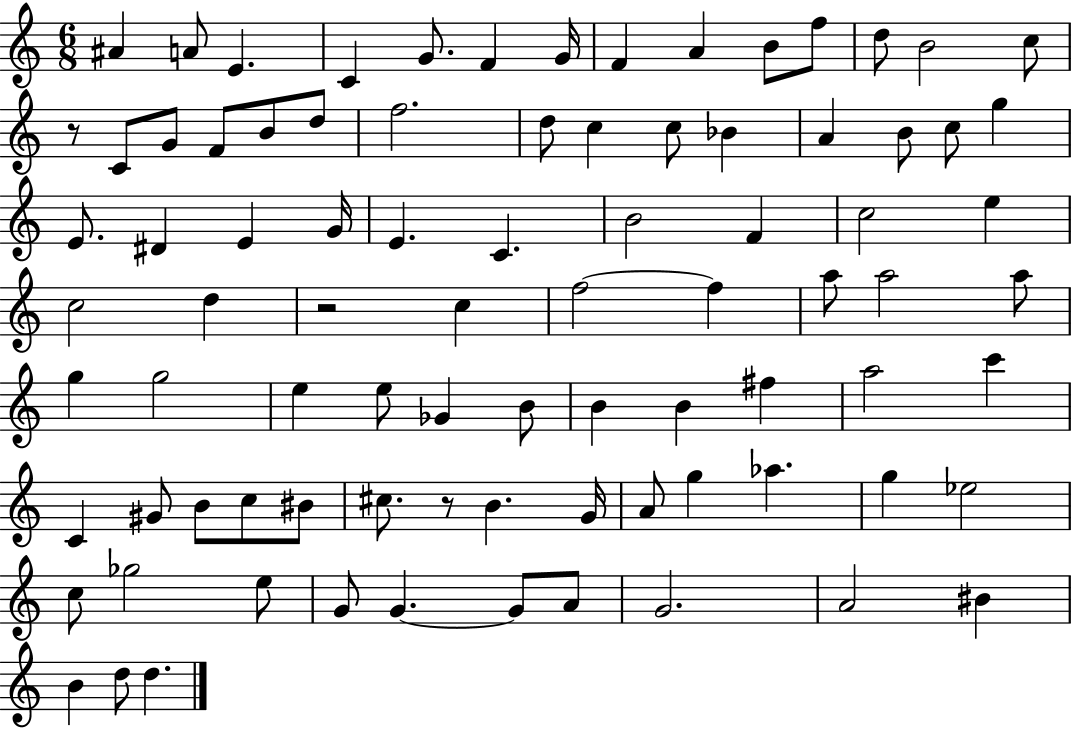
X:1
T:
M:6/8
L:1/8
K:C
^A2 =A E3 | C2 G3/2 F2 G/2 | F2 A2 B f | d B4 c |
z C G F B d | f6 | d c2 c _B2 | A2 B c g2 |
E3/2 ^D2 E2 G/2 | E3 C3 | B4 F2 | c4 e2 |
c4 d2 | z4 c2 | f4- f2 | a a4 a |
g2 g4 | e2 e _G2 B | B2 B2 ^f2 | a4 c'2 |
C2 ^G B c ^B | ^c3/2 z B3 G/2 | A g2 _a3 | g2 _e4 |
c _g4 e | G G3- G A | G6 | A4 ^B2 |
B2 d d3 |]